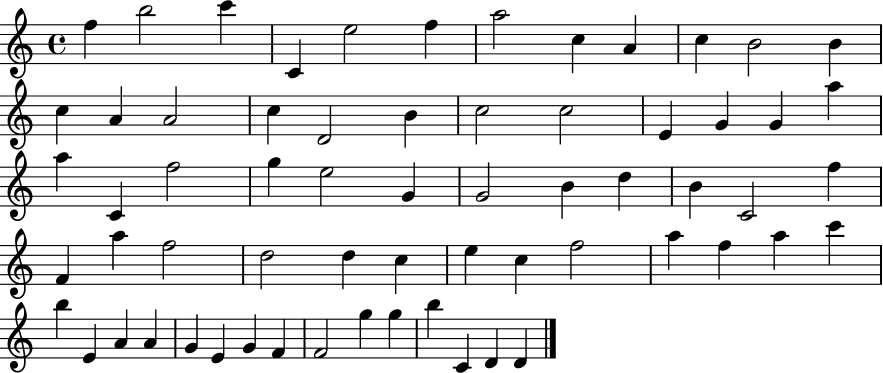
{
  \clef treble
  \time 4/4
  \defaultTimeSignature
  \key c \major
  f''4 b''2 c'''4 | c'4 e''2 f''4 | a''2 c''4 a'4 | c''4 b'2 b'4 | \break c''4 a'4 a'2 | c''4 d'2 b'4 | c''2 c''2 | e'4 g'4 g'4 a''4 | \break a''4 c'4 f''2 | g''4 e''2 g'4 | g'2 b'4 d''4 | b'4 c'2 f''4 | \break f'4 a''4 f''2 | d''2 d''4 c''4 | e''4 c''4 f''2 | a''4 f''4 a''4 c'''4 | \break b''4 e'4 a'4 a'4 | g'4 e'4 g'4 f'4 | f'2 g''4 g''4 | b''4 c'4 d'4 d'4 | \break \bar "|."
}